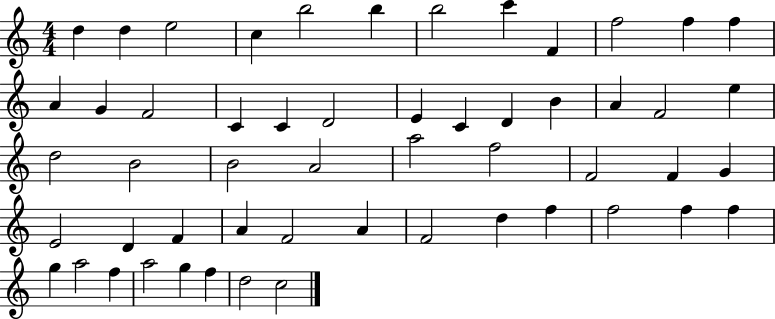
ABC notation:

X:1
T:
M:4/4
L:1/8
K:C
d2 d2 e4 | c2 b4 b2 | b4 c'2 F2 | f4 f2 f2 |
A2 G2 F4 | C2 C2 D4 | E2 C2 D2 B2 | A2 F4 e2 |
d4 B4 | B4 A4 | a4 f4 | F4 F2 G2 |
E4 D2 F2 | A2 F4 A2 | F4 d2 f2 | f4 f2 f2 |
g2 a4 f2 | a4 g2 f2 | d4 c4 |]